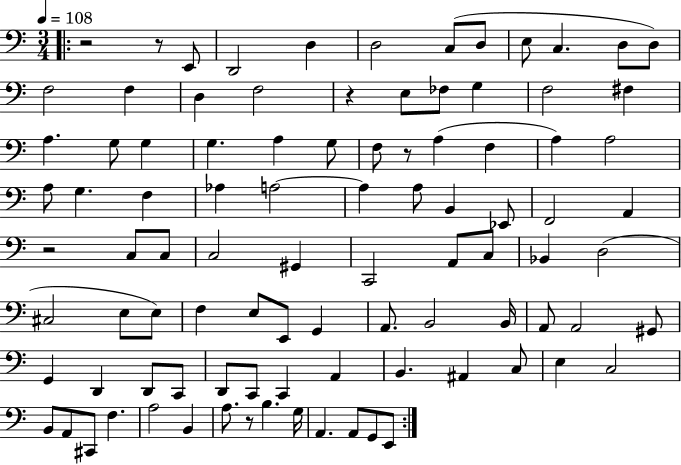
{
  \clef bass
  \numericTimeSignature
  \time 3/4
  \key c \major
  \tempo 4 = 108
  \repeat volta 2 { \bar ".|:" r2 r8 e,8 | d,2 d4 | d2 c8( d8 | e8 c4. d8 d8) | \break f2 f4 | d4 f2 | r4 e8 fes8 g4 | f2 fis4 | \break a4. g8 g4 | g4. a4 g8 | f8 r8 a4( f4 | a4) a2 | \break a8 g4. f4 | aes4 a2~ | a4 a8 b,4 ees,8 | f,2 a,4 | \break r2 c8 c8 | c2 gis,4 | c,2 a,8 c8 | bes,4 d2( | \break cis2 e8 e8) | f4 e8 e,8 g,4 | a,8. b,2 b,16 | a,8 a,2 gis,8 | \break g,4 d,4 d,8 c,8 | d,8 c,8 c,4 a,4 | b,4. ais,4 c8 | e4 c2 | \break b,8 a,8 cis,8 f4. | a2 b,4 | a8. r8 b4. g16 | a,4. a,8 g,8 e,8 | \break }
}